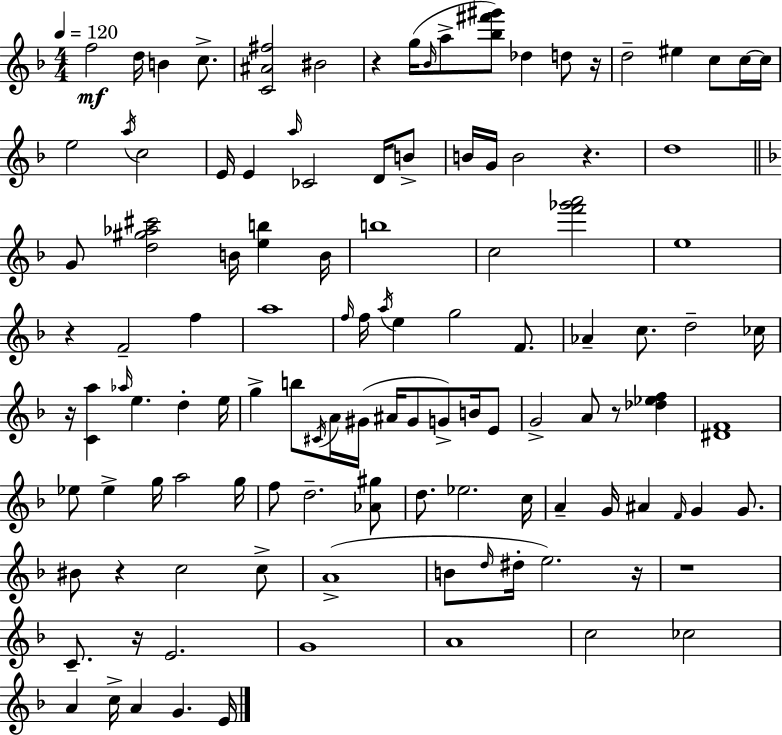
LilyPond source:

{
  \clef treble
  \numericTimeSignature
  \time 4/4
  \key f \major
  \tempo 4 = 120
  f''2\mf d''16 b'4 c''8.-> | <c' ais' fis''>2 bis'2 | r4 g''16( \grace { bes'16 } a''8-> <bes'' fis''' gis'''>8) des''4 d''8 r16 | d''2-- eis''4 c''8 c''16~ c''16 | \break e''2 \acciaccatura { a''16 } c''2 | e'16 e'4 \grace { a''16 } ces'2 d'16 b'8-> | b'16 g'16 b'2 r4. | d''1 | \break \bar "||" \break \key d \minor g'8 <d'' gis'' aes'' cis'''>2 b'16 <e'' b''>4 b'16 | b''1 | c''2 <f''' ges''' a'''>2 | e''1 | \break r4 f'2-- f''4 | a''1 | \grace { f''16 } f''16 \acciaccatura { a''16 } e''4 g''2 f'8. | aes'4-- c''8. d''2-- ces''16 | \break r16 <c' a''>4 \grace { aes''16 } e''4. d''4-. e''16 | g''4-> b''8 \acciaccatura { cis'16 } a'16 gis'16( ais'16 gis'8 g'8->) b'16 e'8 | g'2-> a'8 r8 <des'' ees'' f''>4 | <dis' f'>1 | \break ees''8 ees''4-> g''16 a''2 g''16 | f''8 d''2.-- <aes' gis''>8 | d''8. ees''2. c''16 | a'4-- g'16 ais'4 \grace { f'16 } g'4 g'8. | \break bis'8 r4 c''2 c''8-> | a'1->( | b'8 \grace { d''16 } dis''16-. e''2.) r16 | r1 | \break c'8.-- r16 e'2. | g'1 | a'1 | c''2 ces''2 | \break a'4 c''16-> a'4 g'4. e'16 | \bar "|."
}